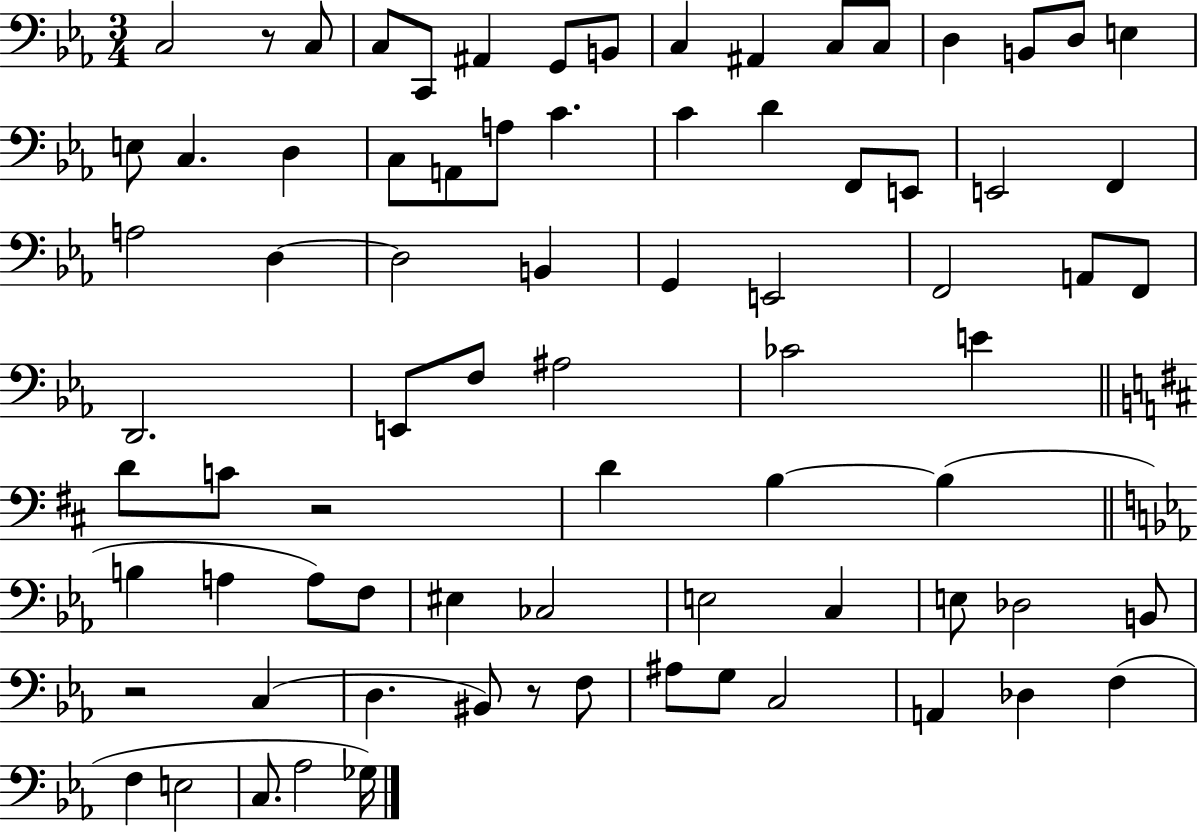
X:1
T:
M:3/4
L:1/8
K:Eb clef=bass
C,4 z C, | C, C,, ^A,,2 G,, =B,, | C,2 ^A,,2 C, C, | D,2 =B,, D, =E,2 |
=E, C,3 D,2 | C, =A,, =A, C3 | C2 D2 F,, =E,, | =E,,4 F,,2 |
=A,4 D,2- | D,4 =B,,2 | G,,2 =E,,4 | F,,4 =A,, F,, |
D,,6 | =E,, F, ^A,4 | _C4 =E2 ||
K:D clef=bass
D =C z4 | D2 B,2- (B,2 ||
K:Eb clef=bass
=B,2 =A,2 =A,) F, | ^E,2 _C,4 | =E,4 C,2 | =E, _D,4 =B,, |
z4 (C,2 | D,3 ^B,,) z F, | ^A, G, C,4 | =A,,2 _D,2 (F,2 |
F,2 =E,4 | C,3/2 A,4 _G,/2) |]